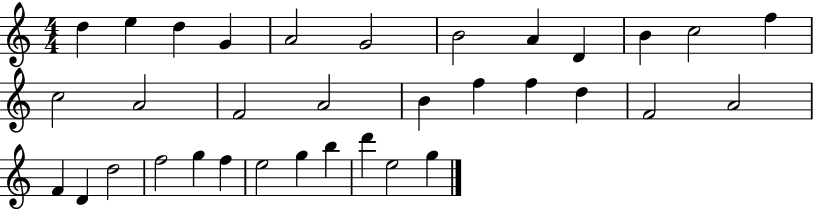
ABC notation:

X:1
T:
M:4/4
L:1/8
K:C
d2 e2 d2 G2 | A4 G4 | B4 A2 D2 | B2 c4 f2 |
c4 A4 | F4 A4 | B2 f2 f2 d2 | F4 A4 |
F2 D2 d4 | f4 g2 f2 | e4 g2 b2 | d'2 e4 g2 |]